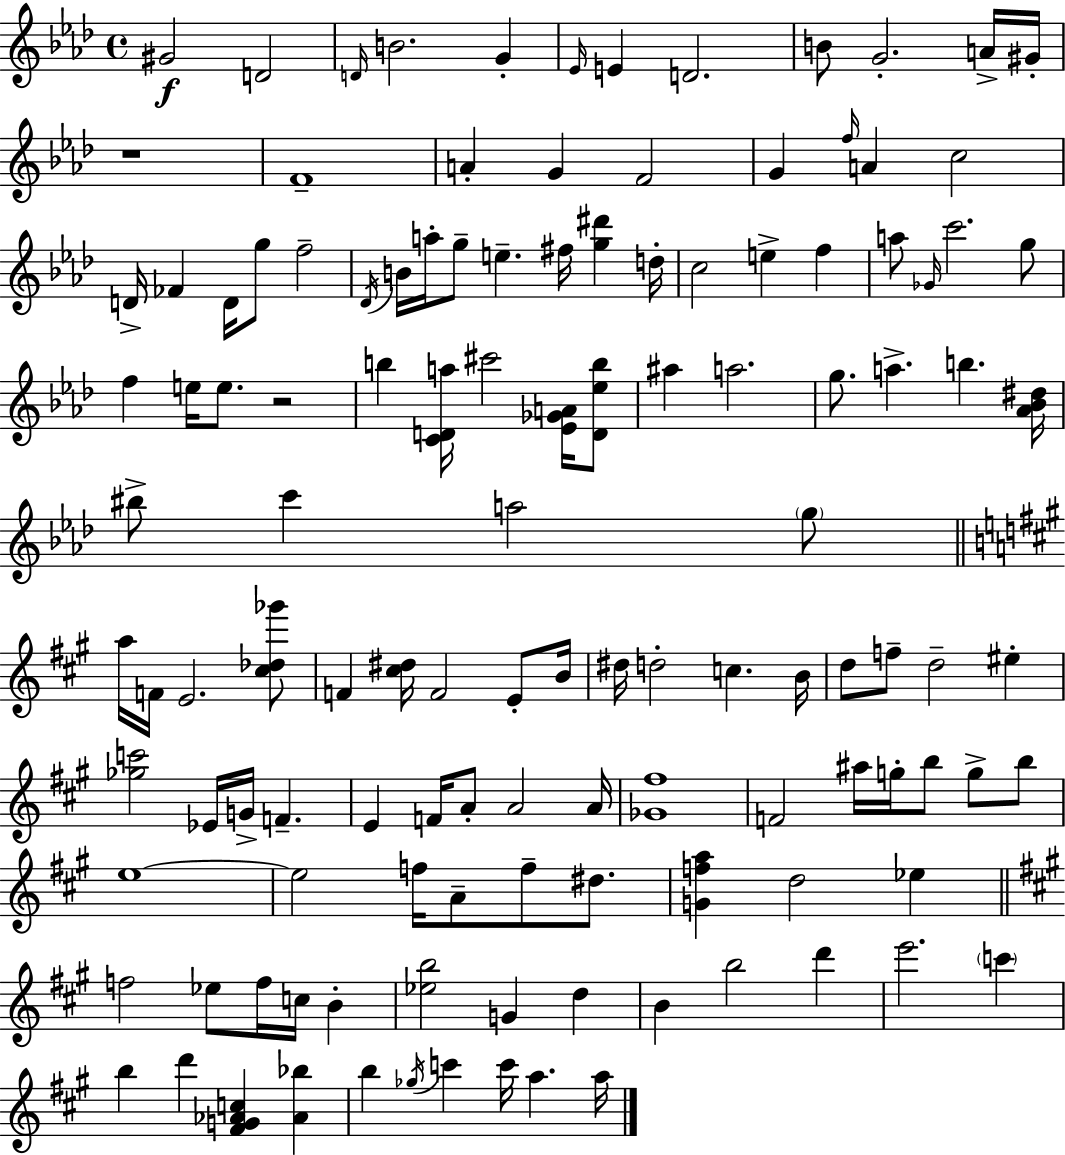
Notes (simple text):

G#4/h D4/h {D4/s} B4/h. G4/q {Eb4/s} E4/q D4/h. B4/e G4/h. A4/s G#4/s R/w F4/w A4/q G4/q F4/h G4/q {F5/s} A4/q C5/h D4/s Fb4/q D4/s G5/e F5/h {Db4/s} B4/s A5/s G5/e E5/q. F#5/s [G5,D#6]/q D5/s C5/h E5/q F5/q A5/e {Gb4/s} C6/h. G5/e F5/q E5/s E5/e. R/h B5/q [C4,D4,A5]/s C#6/h [Eb4,Gb4,A4]/s [D4,Eb5,B5]/e A#5/q A5/h. G5/e. A5/q. B5/q. [Ab4,Bb4,D#5]/s B#5/e C6/q A5/h G5/e A5/s F4/s E4/h. [C#5,Db5,Gb6]/e F4/q [C#5,D#5]/s F4/h E4/e B4/s D#5/s D5/h C5/q. B4/s D5/e F5/e D5/h E#5/q [Gb5,C6]/h Eb4/s G4/s F4/q. E4/q F4/s A4/e A4/h A4/s [Gb4,F#5]/w F4/h A#5/s G5/s B5/e G5/e B5/e E5/w E5/h F5/s A4/e F5/e D#5/e. [G4,F5,A5]/q D5/h Eb5/q F5/h Eb5/e F5/s C5/s B4/q [Eb5,B5]/h G4/q D5/q B4/q B5/h D6/q E6/h. C6/q B5/q D6/q [F#4,G4,Ab4,C5]/q [Ab4,Bb5]/q B5/q {Gb5/s} C6/q C6/s A5/q. A5/s